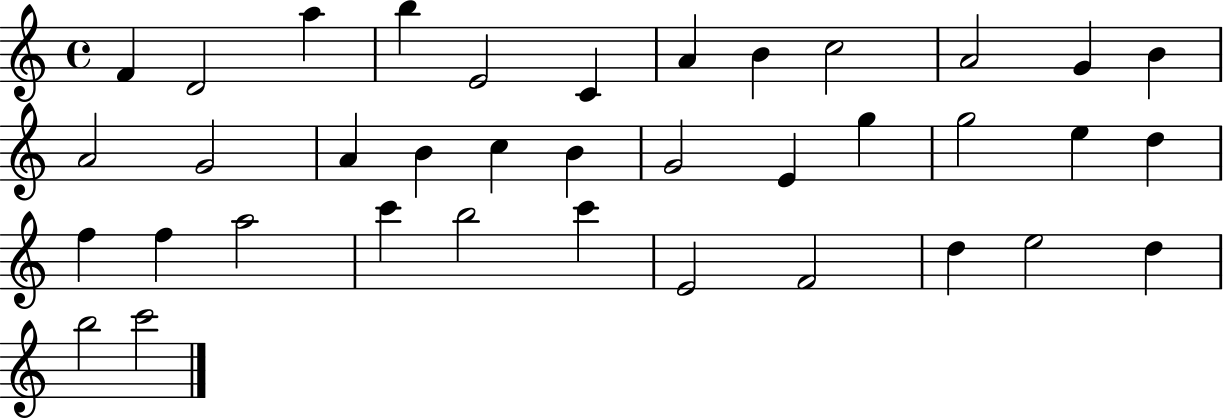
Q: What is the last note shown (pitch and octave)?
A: C6